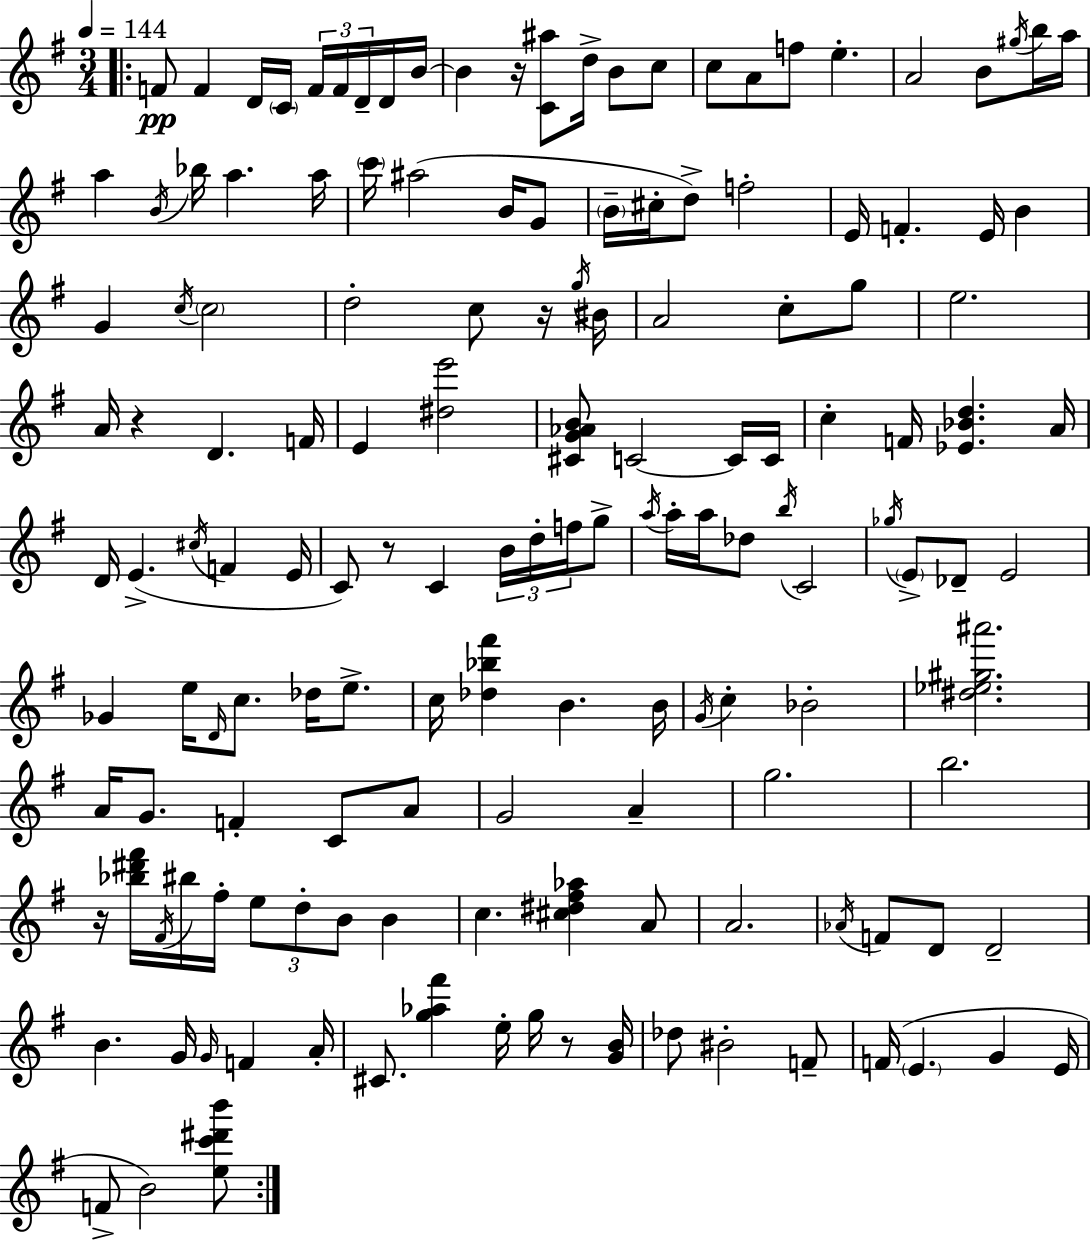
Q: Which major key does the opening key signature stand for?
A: G major